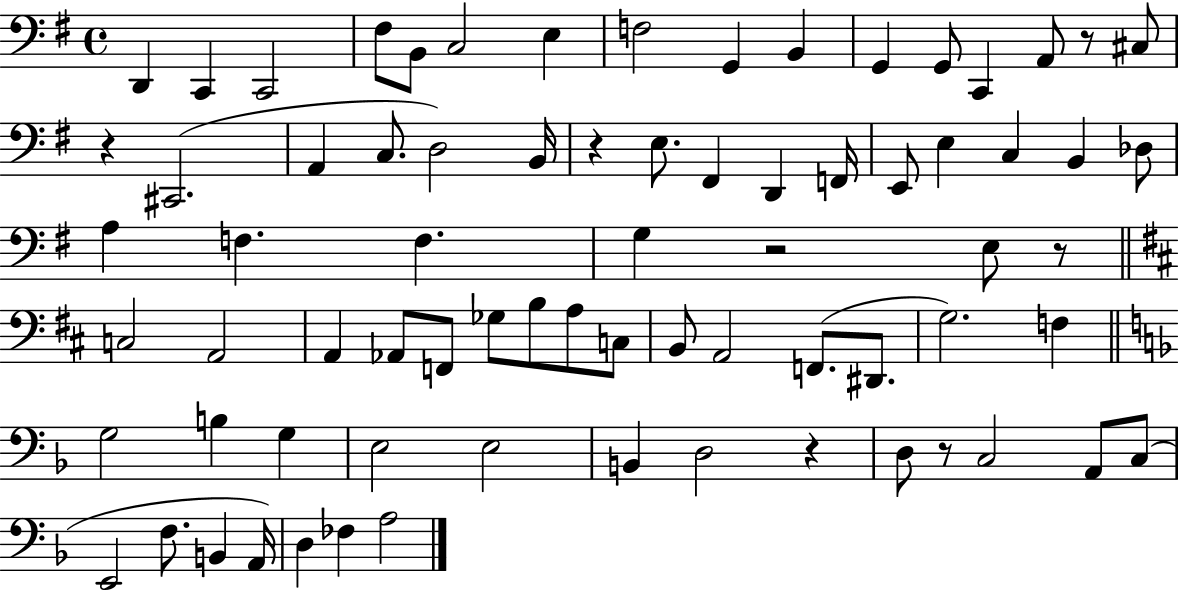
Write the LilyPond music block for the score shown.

{
  \clef bass
  \time 4/4
  \defaultTimeSignature
  \key g \major
  d,4 c,4 c,2 | fis8 b,8 c2 e4 | f2 g,4 b,4 | g,4 g,8 c,4 a,8 r8 cis8 | \break r4 cis,2.( | a,4 c8. d2) b,16 | r4 e8. fis,4 d,4 f,16 | e,8 e4 c4 b,4 des8 | \break a4 f4. f4. | g4 r2 e8 r8 | \bar "||" \break \key b \minor c2 a,2 | a,4 aes,8 f,8 ges8 b8 a8 c8 | b,8 a,2 f,8.( dis,8. | g2.) f4 | \break \bar "||" \break \key d \minor g2 b4 g4 | e2 e2 | b,4 d2 r4 | d8 r8 c2 a,8 c8( | \break e,2 f8. b,4 a,16) | d4 fes4 a2 | \bar "|."
}